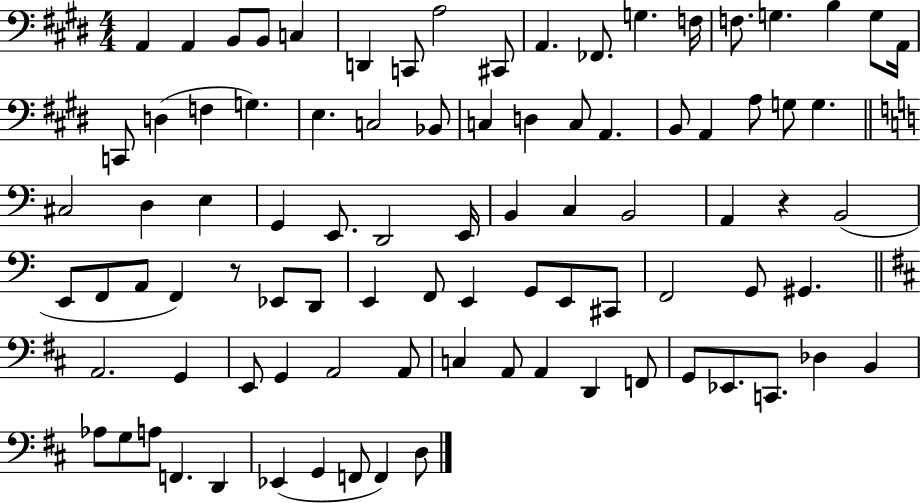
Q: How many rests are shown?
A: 2